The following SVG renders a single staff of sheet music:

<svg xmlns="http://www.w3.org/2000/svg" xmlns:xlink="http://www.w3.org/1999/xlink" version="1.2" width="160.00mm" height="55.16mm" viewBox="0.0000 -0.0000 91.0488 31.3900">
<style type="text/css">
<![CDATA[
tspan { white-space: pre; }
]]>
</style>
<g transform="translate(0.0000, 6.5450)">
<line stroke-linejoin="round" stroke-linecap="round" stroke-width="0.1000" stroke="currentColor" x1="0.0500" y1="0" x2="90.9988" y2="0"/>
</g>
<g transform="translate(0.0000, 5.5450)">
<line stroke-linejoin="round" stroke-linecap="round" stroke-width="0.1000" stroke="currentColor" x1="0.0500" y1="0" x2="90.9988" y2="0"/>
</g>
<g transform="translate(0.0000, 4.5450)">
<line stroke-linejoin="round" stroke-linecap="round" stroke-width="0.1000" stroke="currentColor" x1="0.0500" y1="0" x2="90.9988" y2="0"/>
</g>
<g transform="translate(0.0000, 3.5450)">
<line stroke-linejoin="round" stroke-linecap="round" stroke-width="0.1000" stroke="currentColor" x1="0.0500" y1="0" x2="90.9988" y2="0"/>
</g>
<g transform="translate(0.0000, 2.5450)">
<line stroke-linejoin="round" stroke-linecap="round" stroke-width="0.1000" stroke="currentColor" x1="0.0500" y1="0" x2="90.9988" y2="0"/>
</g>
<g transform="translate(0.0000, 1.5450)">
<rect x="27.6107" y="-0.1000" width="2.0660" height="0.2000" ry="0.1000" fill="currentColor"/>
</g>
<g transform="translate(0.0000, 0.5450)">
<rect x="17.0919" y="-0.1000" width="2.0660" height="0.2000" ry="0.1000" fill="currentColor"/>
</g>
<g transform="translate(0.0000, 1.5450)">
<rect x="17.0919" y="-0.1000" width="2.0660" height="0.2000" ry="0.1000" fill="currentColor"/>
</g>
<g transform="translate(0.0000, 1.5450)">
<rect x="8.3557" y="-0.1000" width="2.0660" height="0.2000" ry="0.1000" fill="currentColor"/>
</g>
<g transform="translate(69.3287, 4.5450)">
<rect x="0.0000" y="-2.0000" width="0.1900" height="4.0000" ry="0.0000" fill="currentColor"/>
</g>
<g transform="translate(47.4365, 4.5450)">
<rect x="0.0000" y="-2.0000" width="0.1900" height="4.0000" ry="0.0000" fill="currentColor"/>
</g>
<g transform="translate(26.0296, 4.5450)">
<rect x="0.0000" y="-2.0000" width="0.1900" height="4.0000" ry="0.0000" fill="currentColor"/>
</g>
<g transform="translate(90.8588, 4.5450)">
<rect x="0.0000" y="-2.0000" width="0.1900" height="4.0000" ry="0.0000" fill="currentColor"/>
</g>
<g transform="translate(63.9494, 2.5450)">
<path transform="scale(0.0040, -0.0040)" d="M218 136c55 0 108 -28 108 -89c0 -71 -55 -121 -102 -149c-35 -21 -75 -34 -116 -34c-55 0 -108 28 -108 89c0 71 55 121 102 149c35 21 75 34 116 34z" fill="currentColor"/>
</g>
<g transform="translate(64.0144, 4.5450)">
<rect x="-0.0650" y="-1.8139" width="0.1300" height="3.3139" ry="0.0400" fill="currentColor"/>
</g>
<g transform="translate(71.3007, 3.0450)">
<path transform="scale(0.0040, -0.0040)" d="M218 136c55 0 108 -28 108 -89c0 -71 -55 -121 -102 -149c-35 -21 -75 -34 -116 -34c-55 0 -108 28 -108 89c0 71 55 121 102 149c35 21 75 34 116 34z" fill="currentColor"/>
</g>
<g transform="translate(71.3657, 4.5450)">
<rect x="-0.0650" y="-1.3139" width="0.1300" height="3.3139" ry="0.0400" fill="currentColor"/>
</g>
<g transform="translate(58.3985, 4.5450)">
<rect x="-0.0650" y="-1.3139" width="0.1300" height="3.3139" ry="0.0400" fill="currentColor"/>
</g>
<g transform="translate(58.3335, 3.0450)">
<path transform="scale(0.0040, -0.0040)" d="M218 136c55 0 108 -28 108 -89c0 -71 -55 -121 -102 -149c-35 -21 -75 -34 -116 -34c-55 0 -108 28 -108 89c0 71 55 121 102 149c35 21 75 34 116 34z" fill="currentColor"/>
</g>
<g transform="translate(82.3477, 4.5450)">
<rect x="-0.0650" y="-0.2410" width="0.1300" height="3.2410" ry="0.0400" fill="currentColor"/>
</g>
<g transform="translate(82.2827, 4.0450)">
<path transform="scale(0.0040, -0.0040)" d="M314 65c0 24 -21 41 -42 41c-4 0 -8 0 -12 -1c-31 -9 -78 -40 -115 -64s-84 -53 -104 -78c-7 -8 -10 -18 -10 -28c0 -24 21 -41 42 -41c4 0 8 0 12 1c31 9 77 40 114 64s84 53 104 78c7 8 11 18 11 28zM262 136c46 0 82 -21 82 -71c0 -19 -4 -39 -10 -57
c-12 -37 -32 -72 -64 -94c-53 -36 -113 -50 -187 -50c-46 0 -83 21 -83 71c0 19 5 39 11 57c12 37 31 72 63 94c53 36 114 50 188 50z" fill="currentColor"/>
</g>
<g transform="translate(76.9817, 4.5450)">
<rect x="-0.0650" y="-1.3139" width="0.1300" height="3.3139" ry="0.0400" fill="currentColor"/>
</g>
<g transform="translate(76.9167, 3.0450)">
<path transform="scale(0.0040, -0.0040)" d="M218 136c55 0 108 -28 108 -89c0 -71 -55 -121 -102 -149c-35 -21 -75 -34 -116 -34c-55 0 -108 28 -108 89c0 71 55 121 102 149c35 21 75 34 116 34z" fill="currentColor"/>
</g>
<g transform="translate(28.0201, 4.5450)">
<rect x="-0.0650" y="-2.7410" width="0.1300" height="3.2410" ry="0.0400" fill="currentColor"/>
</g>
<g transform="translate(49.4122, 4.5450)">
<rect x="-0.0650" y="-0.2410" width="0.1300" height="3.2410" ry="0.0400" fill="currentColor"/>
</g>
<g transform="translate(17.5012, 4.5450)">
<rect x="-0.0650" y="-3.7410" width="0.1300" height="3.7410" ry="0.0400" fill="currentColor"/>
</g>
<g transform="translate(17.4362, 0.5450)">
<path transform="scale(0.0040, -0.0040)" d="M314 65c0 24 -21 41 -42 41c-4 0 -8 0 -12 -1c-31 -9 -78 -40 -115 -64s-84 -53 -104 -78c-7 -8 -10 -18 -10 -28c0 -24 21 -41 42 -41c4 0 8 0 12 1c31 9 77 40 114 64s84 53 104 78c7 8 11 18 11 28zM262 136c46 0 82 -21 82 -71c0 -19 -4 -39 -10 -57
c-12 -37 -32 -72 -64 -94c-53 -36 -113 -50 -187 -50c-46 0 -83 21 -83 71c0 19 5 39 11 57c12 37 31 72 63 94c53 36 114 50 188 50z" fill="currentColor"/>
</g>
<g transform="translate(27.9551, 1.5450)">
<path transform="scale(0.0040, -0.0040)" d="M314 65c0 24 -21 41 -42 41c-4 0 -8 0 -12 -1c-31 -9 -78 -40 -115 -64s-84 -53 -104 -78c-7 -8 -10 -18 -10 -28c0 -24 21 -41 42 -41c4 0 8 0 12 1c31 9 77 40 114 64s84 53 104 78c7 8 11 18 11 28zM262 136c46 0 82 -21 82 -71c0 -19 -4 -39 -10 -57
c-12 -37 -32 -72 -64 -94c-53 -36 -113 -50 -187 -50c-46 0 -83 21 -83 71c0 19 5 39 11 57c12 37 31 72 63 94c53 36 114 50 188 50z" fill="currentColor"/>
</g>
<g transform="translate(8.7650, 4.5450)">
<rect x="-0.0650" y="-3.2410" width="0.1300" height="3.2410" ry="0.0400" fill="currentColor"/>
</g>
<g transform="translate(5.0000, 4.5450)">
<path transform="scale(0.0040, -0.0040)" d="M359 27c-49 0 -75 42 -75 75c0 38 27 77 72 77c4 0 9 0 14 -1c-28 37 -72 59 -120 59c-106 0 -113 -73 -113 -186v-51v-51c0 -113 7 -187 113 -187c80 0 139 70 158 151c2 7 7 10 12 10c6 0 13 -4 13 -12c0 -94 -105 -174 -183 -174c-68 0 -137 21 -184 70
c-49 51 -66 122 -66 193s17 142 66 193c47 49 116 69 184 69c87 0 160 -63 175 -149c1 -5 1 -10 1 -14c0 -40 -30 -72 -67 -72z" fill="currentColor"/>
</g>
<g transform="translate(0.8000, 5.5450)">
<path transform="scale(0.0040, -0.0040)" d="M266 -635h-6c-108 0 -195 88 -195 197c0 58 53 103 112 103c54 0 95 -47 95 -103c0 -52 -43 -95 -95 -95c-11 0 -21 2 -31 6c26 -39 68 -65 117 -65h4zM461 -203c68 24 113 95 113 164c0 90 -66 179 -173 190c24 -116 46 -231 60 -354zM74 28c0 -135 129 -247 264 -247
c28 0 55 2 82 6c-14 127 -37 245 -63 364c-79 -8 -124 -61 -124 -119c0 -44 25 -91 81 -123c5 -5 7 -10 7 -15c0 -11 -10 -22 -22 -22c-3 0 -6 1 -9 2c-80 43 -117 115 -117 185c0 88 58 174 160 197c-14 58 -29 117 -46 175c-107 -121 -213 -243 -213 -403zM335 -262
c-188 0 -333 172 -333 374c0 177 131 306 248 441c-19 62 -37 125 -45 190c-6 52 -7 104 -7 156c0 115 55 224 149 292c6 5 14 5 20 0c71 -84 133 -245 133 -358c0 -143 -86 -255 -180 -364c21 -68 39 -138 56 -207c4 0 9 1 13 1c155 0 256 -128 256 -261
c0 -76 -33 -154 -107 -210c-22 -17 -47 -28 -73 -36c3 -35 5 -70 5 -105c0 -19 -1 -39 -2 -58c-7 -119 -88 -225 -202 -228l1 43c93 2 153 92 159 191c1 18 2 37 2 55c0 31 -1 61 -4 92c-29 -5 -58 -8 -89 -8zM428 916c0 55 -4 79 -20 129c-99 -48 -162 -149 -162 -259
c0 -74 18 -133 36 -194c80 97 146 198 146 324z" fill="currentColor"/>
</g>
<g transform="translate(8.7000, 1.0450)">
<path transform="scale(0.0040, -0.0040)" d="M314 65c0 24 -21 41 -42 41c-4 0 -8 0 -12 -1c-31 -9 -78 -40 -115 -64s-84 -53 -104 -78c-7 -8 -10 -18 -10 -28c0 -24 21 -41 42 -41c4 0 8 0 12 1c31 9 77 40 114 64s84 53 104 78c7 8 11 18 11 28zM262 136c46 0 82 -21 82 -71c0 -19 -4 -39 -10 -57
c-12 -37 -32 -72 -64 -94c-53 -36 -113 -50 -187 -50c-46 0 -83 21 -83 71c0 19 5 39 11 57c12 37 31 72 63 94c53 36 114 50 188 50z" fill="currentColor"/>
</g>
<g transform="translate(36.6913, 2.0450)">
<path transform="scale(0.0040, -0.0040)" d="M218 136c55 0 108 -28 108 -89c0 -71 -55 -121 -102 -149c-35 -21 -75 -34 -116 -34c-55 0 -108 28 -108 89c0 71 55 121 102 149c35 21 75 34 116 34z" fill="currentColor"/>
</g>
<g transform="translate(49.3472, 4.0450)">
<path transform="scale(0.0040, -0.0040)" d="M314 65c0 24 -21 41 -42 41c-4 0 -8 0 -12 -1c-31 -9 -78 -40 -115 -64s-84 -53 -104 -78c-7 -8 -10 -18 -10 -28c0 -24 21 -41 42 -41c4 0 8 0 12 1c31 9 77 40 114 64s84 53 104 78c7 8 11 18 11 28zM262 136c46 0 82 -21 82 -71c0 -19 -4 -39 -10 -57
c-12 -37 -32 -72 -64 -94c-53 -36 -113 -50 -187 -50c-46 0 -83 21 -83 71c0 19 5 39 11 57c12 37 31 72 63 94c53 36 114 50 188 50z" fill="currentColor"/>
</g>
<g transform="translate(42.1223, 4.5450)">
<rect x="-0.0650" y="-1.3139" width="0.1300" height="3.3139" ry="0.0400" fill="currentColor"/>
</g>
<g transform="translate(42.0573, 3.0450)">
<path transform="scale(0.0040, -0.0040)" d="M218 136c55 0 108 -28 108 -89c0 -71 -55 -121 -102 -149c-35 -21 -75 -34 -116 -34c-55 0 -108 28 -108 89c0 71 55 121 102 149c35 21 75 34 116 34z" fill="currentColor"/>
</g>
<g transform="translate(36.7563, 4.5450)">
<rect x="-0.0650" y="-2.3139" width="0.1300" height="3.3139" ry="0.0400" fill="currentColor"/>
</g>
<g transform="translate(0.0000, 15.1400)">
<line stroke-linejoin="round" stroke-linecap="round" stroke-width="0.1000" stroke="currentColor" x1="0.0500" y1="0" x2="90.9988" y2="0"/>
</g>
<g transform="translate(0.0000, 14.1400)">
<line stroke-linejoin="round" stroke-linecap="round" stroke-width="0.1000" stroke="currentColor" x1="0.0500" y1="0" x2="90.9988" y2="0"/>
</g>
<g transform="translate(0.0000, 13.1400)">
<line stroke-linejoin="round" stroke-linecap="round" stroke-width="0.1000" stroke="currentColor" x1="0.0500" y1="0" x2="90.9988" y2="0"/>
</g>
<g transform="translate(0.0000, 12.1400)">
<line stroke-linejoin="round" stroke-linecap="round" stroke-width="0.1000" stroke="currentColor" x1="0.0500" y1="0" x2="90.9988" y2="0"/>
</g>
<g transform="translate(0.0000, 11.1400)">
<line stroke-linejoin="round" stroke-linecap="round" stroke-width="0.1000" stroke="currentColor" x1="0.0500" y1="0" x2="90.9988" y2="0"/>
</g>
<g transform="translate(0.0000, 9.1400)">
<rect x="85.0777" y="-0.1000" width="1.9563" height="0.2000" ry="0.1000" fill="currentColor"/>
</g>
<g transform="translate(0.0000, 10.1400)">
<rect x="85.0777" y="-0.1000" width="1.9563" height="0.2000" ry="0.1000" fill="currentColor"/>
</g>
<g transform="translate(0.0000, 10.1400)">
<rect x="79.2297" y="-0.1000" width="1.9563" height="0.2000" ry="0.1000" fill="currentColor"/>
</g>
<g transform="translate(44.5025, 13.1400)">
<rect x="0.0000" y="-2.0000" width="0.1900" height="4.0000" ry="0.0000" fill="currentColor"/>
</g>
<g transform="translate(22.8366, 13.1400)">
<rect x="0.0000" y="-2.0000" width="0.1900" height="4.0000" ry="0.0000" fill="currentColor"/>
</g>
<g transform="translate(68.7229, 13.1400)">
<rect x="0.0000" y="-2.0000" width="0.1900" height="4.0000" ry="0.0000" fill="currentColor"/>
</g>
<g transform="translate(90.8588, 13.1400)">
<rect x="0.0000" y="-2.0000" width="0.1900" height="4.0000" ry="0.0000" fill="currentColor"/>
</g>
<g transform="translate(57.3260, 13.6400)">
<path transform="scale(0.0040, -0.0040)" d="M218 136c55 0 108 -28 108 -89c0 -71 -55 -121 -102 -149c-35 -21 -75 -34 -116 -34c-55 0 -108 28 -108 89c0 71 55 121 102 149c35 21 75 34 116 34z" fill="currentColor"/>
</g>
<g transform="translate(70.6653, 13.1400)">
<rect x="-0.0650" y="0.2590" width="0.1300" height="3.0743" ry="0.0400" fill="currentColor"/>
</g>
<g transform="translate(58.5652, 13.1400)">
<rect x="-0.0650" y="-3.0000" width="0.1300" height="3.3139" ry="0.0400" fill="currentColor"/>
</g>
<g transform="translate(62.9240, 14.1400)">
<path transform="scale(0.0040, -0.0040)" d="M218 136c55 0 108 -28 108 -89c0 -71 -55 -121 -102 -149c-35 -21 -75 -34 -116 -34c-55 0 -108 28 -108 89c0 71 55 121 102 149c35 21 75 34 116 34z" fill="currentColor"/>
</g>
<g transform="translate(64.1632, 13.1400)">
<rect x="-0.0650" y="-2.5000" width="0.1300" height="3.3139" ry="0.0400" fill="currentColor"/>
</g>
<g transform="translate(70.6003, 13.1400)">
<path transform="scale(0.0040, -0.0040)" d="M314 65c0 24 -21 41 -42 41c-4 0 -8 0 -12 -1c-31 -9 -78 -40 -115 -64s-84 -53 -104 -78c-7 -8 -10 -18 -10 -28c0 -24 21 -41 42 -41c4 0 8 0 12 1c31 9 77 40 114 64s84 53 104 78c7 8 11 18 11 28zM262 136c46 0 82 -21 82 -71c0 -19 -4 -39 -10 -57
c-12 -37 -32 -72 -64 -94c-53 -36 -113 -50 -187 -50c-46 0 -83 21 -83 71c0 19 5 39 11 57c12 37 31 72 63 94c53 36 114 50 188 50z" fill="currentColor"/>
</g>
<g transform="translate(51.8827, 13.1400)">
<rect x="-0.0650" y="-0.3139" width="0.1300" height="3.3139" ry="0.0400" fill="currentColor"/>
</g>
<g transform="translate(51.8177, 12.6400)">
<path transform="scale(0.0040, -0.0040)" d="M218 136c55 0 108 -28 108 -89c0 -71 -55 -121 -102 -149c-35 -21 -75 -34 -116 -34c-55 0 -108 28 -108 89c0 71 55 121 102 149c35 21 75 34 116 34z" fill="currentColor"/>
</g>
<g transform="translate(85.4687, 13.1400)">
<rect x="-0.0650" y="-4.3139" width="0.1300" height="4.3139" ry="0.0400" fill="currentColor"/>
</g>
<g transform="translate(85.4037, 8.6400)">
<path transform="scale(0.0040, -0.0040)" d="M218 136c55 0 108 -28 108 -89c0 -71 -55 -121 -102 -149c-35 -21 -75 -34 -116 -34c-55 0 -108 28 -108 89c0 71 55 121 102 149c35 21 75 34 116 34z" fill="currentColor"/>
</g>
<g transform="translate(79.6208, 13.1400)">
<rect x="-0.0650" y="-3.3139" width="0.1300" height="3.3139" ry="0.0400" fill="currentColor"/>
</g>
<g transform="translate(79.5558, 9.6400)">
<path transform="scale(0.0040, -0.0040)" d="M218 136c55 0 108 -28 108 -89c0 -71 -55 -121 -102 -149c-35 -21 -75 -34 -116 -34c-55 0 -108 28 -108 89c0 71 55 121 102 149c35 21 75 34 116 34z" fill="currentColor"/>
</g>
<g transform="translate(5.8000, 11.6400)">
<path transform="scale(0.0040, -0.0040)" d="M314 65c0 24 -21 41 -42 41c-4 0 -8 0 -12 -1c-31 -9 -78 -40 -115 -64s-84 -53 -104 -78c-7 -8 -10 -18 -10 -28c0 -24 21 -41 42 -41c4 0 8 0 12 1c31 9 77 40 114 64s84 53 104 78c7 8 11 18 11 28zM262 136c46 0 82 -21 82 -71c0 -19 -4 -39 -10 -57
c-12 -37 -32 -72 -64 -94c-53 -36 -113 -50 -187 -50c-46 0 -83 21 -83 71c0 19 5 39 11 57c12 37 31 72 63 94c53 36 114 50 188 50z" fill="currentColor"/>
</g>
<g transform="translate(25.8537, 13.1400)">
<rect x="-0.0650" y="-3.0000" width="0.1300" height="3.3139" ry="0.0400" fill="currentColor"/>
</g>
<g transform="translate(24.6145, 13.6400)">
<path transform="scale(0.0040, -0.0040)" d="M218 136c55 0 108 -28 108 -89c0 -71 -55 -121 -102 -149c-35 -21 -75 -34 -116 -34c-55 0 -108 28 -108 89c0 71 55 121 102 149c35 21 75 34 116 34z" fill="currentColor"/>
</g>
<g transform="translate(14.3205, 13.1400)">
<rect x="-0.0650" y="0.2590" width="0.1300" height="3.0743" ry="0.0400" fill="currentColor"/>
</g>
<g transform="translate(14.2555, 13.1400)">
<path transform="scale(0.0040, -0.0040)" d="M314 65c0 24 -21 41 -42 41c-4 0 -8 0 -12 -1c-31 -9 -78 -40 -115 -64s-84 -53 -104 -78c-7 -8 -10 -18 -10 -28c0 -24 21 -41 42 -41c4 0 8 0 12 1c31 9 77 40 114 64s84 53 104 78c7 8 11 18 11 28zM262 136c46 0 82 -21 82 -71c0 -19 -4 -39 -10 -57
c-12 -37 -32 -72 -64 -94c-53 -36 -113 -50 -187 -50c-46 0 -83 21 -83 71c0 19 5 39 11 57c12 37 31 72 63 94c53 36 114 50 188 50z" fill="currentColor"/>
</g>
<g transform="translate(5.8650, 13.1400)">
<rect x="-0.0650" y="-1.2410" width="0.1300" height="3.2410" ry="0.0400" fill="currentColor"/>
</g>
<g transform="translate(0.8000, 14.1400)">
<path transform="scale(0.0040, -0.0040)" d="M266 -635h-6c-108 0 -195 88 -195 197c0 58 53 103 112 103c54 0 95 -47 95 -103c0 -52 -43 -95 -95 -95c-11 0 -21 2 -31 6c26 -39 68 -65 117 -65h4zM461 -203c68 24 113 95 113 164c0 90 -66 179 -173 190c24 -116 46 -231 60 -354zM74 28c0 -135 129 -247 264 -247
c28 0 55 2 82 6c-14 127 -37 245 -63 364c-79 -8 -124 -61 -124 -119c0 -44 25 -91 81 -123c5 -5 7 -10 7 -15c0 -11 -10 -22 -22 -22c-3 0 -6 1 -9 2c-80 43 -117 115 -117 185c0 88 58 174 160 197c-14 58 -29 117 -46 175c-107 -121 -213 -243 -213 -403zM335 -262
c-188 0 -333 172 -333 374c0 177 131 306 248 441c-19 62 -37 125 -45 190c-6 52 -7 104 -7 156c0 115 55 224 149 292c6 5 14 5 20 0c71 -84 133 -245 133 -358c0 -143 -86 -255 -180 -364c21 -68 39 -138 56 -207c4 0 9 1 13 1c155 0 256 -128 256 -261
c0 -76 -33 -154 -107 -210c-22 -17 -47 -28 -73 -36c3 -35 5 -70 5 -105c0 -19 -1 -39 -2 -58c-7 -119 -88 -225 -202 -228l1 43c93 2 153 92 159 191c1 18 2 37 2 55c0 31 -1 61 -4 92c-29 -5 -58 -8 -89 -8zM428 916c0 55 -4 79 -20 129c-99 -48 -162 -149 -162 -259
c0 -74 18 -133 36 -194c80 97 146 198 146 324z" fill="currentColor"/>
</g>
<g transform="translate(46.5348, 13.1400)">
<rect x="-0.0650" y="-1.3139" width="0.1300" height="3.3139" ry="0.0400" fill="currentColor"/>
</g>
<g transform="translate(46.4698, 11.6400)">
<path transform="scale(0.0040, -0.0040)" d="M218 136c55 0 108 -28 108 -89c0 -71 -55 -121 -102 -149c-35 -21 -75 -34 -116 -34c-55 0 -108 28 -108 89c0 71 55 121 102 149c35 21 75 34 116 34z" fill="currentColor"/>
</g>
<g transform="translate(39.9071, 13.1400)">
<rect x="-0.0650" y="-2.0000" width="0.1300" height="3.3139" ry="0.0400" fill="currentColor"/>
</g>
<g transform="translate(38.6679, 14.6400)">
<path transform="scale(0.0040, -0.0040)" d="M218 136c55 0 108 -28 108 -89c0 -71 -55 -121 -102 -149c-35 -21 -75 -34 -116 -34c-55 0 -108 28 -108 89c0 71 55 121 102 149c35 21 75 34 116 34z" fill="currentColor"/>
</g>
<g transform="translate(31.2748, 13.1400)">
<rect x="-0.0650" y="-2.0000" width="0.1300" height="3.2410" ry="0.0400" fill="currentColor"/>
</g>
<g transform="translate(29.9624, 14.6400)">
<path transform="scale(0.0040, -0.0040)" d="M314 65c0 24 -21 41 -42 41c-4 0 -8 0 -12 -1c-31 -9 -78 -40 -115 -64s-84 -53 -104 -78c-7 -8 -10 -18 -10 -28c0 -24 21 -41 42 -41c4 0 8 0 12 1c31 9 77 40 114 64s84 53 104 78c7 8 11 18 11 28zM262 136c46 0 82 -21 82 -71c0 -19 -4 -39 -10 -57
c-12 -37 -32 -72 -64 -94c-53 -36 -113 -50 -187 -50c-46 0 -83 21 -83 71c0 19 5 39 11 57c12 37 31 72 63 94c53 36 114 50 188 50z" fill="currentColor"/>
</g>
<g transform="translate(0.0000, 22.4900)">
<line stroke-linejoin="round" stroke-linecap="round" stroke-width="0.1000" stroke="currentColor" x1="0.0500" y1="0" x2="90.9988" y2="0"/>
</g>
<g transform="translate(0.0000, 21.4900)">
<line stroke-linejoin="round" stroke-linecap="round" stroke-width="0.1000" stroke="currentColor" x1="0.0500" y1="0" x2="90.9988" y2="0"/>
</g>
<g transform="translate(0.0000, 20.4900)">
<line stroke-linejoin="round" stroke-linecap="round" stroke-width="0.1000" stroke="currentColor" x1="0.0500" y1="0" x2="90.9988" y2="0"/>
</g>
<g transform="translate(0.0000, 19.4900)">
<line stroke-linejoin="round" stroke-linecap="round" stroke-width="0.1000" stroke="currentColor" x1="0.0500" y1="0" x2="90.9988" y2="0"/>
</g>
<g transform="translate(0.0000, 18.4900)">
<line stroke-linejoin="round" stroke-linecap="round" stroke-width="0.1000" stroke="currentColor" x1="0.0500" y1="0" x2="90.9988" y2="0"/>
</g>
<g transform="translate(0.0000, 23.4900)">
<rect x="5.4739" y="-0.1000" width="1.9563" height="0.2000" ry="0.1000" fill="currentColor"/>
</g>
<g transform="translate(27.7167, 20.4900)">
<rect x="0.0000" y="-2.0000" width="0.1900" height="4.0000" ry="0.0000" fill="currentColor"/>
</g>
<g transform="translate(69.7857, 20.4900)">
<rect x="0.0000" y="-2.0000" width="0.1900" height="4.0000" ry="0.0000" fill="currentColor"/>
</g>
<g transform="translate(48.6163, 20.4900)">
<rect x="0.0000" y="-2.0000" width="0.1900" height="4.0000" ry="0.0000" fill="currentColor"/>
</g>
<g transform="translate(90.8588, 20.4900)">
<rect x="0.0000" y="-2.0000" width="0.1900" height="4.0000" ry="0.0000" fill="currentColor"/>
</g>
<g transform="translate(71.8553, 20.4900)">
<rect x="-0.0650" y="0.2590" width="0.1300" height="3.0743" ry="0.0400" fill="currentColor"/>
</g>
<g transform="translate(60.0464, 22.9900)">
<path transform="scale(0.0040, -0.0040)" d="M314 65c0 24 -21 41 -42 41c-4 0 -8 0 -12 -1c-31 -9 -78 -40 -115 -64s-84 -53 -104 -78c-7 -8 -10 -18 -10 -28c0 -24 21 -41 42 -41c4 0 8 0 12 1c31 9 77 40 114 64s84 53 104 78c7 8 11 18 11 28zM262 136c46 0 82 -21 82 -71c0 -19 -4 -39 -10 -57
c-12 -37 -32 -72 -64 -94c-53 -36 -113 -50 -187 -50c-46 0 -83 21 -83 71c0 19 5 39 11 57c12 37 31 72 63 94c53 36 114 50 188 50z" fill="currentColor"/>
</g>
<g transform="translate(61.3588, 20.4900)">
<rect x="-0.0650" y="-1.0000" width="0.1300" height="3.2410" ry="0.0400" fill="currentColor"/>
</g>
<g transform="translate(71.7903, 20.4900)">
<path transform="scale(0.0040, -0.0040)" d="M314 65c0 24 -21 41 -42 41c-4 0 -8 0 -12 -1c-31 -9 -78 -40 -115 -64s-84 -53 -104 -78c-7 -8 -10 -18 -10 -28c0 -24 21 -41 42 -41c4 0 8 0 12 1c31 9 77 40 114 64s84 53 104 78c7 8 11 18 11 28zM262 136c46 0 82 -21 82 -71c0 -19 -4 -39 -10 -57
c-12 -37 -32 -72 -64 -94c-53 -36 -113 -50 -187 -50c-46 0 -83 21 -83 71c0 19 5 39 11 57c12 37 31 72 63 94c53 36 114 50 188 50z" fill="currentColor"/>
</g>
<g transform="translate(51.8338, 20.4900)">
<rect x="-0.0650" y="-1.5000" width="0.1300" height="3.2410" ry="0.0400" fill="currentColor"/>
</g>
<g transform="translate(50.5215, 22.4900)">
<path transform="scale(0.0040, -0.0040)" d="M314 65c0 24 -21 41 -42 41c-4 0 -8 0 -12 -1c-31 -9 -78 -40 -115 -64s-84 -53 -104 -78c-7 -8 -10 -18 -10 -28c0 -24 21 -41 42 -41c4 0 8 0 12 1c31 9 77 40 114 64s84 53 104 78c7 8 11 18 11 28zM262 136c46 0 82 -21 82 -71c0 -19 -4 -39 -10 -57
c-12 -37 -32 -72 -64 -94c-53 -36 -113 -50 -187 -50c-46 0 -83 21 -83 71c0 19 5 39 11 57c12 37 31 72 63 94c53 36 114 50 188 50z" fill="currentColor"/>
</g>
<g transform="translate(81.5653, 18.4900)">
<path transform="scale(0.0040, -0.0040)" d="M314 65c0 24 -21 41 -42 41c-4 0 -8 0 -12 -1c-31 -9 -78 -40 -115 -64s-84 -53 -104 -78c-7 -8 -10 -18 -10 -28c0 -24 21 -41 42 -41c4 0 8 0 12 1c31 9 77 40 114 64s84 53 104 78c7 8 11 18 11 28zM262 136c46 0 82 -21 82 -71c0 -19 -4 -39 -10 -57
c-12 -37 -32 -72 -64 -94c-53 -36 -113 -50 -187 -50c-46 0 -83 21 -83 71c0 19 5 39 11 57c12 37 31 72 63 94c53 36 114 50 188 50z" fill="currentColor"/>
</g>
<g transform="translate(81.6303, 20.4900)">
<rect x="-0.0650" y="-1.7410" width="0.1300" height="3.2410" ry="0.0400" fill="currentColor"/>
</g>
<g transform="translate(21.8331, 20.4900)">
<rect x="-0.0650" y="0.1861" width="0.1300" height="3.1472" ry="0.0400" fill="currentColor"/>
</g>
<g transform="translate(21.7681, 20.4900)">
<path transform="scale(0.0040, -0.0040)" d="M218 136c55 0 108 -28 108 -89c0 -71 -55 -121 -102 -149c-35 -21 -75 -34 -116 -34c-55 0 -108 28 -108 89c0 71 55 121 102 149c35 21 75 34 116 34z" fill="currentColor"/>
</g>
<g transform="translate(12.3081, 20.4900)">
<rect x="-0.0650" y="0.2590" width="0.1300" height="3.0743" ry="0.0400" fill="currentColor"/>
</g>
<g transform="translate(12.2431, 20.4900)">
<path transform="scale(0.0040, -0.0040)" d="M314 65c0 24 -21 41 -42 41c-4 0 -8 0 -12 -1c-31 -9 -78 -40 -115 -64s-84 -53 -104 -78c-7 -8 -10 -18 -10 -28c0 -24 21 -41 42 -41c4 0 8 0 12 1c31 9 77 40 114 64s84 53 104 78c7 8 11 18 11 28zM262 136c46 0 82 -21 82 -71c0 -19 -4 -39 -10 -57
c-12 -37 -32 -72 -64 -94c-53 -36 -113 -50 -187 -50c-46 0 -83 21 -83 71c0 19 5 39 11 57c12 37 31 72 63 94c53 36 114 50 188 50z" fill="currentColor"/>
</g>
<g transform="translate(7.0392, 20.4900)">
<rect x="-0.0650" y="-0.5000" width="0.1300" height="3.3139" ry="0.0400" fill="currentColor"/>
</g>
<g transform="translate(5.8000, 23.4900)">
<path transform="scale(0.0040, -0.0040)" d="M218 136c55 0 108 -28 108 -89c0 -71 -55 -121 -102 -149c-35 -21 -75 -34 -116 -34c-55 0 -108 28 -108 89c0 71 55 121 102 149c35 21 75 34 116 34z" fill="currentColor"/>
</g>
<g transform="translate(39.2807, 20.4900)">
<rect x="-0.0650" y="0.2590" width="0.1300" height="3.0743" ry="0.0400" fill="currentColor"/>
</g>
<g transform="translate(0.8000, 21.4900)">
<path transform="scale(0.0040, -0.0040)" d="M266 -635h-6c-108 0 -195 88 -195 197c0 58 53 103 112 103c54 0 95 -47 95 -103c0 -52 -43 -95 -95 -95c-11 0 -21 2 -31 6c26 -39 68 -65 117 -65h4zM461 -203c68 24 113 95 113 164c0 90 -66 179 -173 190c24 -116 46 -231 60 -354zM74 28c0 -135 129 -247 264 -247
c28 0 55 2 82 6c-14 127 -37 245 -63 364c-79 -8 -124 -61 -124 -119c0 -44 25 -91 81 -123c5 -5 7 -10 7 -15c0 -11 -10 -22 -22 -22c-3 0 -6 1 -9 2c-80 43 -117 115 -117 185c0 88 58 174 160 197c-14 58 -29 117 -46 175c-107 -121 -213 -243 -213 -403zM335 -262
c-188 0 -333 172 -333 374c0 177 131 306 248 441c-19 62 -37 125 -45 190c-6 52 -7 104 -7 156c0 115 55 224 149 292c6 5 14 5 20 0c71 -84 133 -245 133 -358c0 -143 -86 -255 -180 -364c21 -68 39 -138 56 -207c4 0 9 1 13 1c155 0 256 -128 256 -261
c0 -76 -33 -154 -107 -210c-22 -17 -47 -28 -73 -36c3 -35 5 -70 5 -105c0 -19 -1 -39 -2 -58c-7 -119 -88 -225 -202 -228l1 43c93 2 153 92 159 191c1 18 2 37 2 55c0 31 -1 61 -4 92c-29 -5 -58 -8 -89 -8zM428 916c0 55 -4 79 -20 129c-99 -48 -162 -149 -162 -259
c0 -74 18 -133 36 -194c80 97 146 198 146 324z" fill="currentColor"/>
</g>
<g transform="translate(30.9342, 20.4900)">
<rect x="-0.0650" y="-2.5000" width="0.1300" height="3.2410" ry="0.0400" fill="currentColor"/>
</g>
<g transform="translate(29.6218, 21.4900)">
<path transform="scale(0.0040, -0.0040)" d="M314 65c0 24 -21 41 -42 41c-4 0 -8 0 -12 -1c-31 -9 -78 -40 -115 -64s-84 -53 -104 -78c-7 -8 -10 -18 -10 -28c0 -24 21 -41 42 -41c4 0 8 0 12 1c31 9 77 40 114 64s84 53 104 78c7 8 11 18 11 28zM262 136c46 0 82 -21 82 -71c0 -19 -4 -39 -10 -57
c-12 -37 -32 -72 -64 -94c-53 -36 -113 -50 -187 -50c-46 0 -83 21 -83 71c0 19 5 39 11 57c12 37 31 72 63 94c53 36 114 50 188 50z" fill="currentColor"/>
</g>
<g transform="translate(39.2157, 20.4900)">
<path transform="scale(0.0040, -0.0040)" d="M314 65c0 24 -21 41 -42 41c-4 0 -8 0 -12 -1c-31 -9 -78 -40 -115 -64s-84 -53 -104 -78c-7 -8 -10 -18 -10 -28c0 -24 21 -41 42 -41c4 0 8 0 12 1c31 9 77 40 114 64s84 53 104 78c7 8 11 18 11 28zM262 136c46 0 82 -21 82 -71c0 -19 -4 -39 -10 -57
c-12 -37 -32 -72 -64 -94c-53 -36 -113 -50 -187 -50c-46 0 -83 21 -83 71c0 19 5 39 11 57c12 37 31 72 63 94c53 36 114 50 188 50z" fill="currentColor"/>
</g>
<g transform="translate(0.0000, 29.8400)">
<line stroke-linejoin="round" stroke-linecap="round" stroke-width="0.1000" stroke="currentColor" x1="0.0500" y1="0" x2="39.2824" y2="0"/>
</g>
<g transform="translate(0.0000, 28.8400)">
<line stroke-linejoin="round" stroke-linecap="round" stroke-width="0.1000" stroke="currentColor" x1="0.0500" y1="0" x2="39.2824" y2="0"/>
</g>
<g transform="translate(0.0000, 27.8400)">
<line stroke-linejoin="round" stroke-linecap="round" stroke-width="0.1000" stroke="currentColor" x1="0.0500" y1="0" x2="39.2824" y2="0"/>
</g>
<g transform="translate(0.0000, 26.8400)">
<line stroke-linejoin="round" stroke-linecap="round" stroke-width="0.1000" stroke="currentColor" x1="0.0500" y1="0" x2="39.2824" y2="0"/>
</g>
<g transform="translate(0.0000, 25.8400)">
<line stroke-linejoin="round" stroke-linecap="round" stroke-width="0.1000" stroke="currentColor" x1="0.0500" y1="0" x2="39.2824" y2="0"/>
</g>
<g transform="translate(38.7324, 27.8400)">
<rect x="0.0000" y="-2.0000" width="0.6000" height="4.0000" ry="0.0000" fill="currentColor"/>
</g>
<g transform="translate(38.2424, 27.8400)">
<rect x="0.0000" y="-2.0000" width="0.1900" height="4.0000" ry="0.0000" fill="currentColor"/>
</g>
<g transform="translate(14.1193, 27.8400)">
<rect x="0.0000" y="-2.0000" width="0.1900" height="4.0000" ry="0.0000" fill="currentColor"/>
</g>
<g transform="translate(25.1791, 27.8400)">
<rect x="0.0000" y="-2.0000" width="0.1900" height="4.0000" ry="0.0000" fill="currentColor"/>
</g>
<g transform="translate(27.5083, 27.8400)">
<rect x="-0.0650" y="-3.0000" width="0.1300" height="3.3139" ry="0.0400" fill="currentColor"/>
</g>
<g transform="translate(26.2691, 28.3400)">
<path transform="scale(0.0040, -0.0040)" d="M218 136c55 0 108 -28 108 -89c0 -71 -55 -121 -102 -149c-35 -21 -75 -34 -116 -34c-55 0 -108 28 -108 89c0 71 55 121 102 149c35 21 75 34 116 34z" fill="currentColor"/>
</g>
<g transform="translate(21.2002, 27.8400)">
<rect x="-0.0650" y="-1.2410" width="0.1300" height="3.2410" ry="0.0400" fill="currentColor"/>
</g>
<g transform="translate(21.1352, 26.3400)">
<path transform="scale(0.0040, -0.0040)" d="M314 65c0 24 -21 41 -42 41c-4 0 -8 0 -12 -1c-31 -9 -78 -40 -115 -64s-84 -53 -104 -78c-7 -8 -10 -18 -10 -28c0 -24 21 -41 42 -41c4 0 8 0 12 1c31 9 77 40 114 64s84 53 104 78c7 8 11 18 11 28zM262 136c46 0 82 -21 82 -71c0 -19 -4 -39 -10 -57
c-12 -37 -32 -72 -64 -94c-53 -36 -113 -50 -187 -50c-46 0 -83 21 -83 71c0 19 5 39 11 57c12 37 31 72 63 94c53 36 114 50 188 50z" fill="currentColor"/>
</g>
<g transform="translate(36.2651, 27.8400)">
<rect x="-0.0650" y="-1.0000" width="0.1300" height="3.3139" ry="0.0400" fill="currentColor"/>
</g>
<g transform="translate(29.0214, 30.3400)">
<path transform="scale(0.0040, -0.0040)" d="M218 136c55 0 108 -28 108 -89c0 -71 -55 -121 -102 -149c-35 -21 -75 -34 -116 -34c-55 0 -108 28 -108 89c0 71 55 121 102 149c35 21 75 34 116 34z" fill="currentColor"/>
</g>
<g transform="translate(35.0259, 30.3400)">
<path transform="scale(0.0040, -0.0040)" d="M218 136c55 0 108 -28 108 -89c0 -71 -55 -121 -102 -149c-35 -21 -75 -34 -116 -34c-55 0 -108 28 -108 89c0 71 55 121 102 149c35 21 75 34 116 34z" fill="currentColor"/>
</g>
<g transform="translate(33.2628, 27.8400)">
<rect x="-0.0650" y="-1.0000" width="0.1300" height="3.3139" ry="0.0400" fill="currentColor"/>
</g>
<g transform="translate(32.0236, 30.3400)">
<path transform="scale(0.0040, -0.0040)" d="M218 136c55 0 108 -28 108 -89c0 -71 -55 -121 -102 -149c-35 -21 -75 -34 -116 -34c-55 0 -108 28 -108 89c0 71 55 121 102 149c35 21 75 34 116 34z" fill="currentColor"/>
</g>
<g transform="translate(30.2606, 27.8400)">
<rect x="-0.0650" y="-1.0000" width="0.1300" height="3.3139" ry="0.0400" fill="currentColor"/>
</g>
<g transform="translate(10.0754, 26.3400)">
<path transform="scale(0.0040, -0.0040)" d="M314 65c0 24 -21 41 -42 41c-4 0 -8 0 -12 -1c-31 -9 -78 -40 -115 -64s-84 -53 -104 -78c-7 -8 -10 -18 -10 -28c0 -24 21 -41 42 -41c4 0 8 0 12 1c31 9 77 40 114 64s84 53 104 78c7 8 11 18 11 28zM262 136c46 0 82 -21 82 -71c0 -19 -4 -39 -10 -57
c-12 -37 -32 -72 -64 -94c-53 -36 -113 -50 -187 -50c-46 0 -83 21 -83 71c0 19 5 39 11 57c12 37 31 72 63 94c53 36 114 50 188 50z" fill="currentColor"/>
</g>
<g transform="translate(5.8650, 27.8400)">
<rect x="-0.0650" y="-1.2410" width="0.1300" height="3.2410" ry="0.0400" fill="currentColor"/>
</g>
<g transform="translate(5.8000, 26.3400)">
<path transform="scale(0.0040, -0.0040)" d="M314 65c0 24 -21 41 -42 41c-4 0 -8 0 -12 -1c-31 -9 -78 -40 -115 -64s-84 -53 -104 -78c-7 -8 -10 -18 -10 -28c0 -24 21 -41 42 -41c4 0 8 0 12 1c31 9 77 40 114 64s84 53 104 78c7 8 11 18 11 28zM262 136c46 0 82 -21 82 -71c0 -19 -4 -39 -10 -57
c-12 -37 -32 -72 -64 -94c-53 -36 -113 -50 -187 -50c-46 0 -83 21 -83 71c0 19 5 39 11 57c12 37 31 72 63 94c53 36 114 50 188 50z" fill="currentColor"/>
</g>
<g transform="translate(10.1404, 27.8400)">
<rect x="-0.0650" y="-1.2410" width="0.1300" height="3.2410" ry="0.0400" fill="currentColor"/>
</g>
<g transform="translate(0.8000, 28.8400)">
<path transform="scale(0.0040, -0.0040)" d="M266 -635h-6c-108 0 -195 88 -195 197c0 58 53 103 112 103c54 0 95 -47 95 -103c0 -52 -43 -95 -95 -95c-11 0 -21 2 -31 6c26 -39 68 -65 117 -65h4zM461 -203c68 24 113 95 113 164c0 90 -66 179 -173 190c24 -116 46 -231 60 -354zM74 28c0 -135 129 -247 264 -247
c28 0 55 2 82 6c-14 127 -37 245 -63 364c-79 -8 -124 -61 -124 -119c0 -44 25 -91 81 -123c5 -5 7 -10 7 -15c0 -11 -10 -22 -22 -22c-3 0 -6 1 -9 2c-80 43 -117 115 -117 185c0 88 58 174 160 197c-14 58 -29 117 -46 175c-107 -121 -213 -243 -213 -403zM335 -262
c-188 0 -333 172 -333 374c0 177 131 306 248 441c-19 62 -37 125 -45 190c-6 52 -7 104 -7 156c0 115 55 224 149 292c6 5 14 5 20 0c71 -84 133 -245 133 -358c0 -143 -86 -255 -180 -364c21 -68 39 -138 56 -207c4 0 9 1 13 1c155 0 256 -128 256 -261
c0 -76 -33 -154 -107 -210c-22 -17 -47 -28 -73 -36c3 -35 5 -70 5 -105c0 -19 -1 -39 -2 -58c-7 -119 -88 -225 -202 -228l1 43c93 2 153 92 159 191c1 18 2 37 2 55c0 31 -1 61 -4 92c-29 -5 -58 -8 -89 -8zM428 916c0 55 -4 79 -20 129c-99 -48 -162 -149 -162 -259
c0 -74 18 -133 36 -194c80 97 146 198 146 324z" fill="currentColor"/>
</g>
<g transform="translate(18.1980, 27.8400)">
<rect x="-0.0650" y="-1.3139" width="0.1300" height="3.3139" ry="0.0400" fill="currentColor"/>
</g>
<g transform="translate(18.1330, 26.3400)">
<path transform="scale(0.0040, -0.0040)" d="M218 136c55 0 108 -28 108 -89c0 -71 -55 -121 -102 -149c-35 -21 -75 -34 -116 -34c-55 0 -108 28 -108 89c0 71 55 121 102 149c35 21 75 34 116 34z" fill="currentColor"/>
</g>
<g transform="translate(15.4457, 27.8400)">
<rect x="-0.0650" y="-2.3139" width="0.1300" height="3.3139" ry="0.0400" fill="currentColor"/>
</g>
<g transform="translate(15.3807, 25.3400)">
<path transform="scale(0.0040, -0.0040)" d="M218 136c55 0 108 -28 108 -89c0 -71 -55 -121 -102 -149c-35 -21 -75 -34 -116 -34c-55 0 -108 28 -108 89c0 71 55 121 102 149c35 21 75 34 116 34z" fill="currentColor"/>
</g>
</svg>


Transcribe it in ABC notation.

X:1
T:
M:C
L:1/8
K:C
b4 c'4 | a4 g2 e2 | c4 e2 f2 | e2 e2 c4 |
e4 B4 | A2 F4 F2 | e2 c2 A2 G2 | B4 b2 d'2 |
C2 B4 B2 | G4 B4 | E4 D4 | B4 f4 |
e4 e4 | g2 e2 e4 | A2 D2 D2 D2 |]